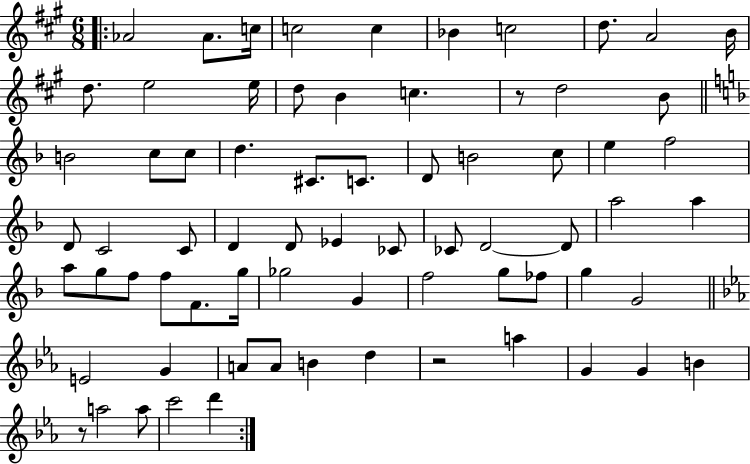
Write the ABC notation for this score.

X:1
T:
M:6/8
L:1/8
K:A
|: _A4 _A3/2 =c/2 | =c4 =c2 | _B2 =c4 | d3/2 A4 B/2 |
d3/2 e4 e/2 | d B2 =c3 | z d4 B ||
K:Dm
=B4 c c | d3 ^C3/2 =C3/2 | D =B4 c | e2 f4 |
D C4 C | D2 D _E2 _C | _C D4- D | a4 a2 |
a g f f F3/2 g/2 | _g4 =G2 | f4 g _f | g2 G4 ||
K:Eb
=E4 G2 | =A =A =B2 d2 | z4 =a2 | G2 G2 =B2 |
z =a4 =a | c'4 d'2 :|